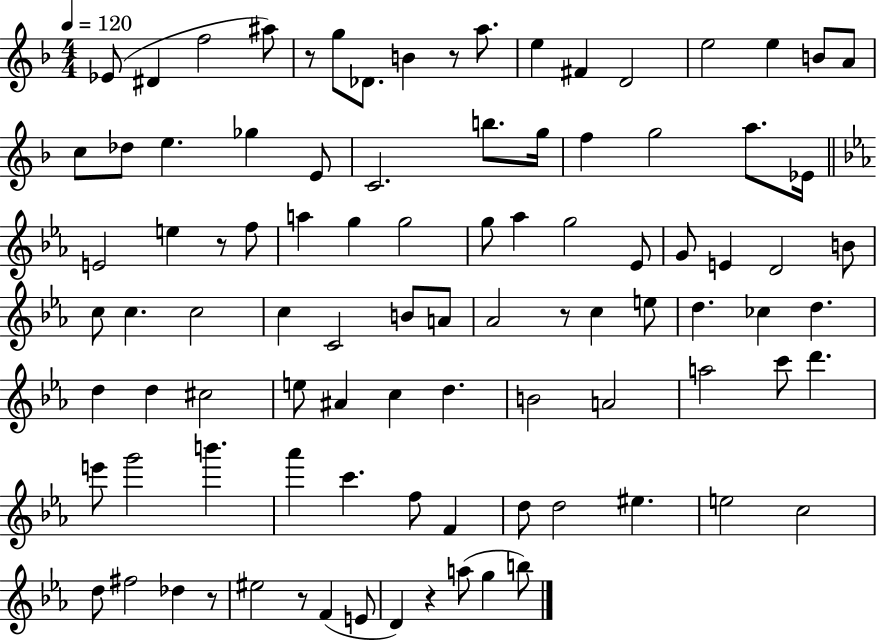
{
  \clef treble
  \numericTimeSignature
  \time 4/4
  \key f \major
  \tempo 4 = 120
  ees'8( dis'4 f''2 ais''8) | r8 g''8 des'8. b'4 r8 a''8. | e''4 fis'4 d'2 | e''2 e''4 b'8 a'8 | \break c''8 des''8 e''4. ges''4 e'8 | c'2. b''8. g''16 | f''4 g''2 a''8. ees'16 | \bar "||" \break \key c \minor e'2 e''4 r8 f''8 | a''4 g''4 g''2 | g''8 aes''4 g''2 ees'8 | g'8 e'4 d'2 b'8 | \break c''8 c''4. c''2 | c''4 c'2 b'8 a'8 | aes'2 r8 c''4 e''8 | d''4. ces''4 d''4. | \break d''4 d''4 cis''2 | e''8 ais'4 c''4 d''4. | b'2 a'2 | a''2 c'''8 d'''4. | \break e'''8 g'''2 b'''4. | aes'''4 c'''4. f''8 f'4 | d''8 d''2 eis''4. | e''2 c''2 | \break d''8 fis''2 des''4 r8 | eis''2 r8 f'4( e'8 | d'4) r4 a''8( g''4 b''8) | \bar "|."
}